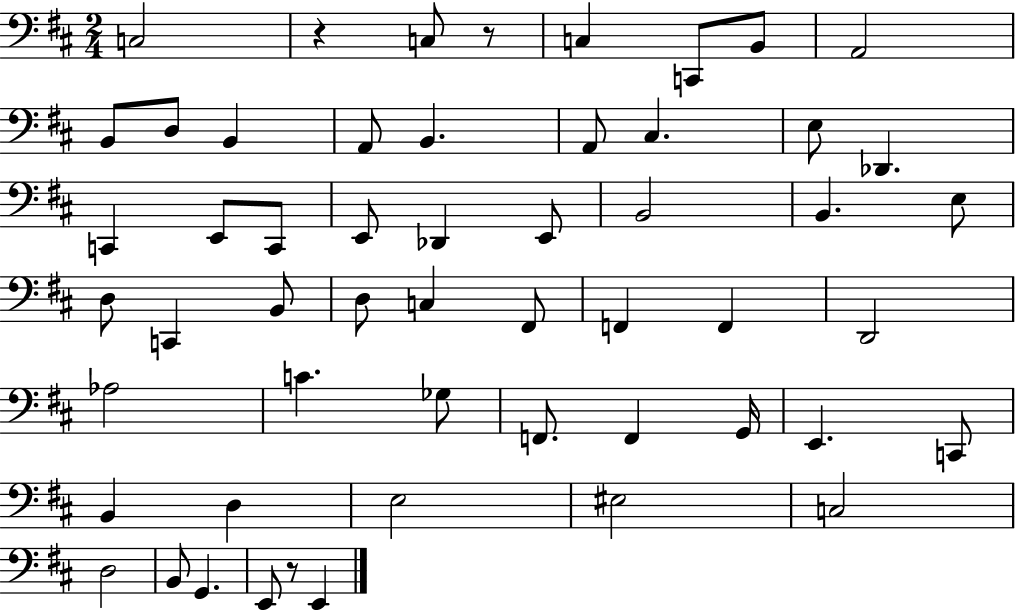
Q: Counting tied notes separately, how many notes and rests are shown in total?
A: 54